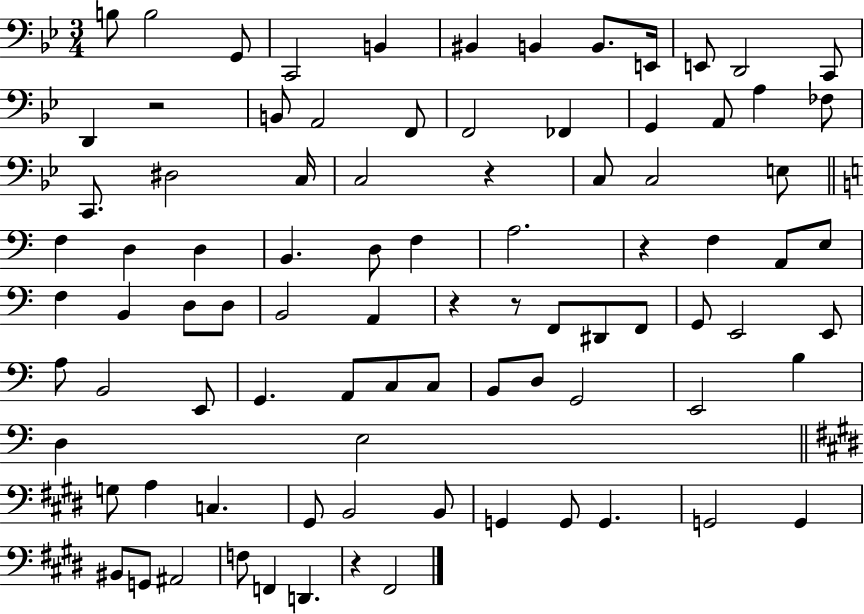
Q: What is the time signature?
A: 3/4